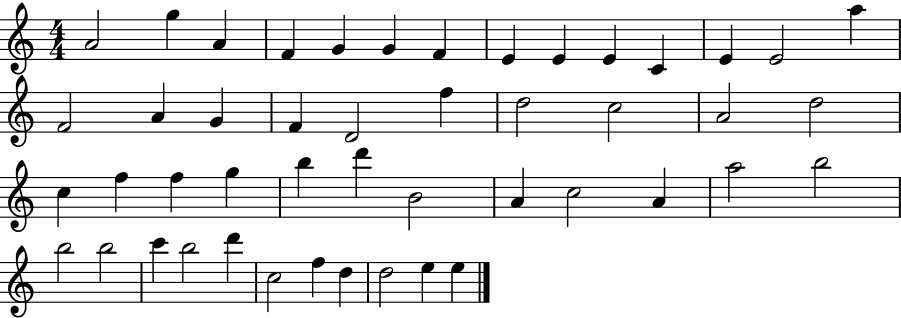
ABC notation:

X:1
T:
M:4/4
L:1/8
K:C
A4 g2 A2 | F2 G2 G2 F2 | E2 E2 E2 C2 | E2 E4 a2 |
F4 A2 G2 | F2 D4 f2 | d4 c4 | A4 d4 |
c2 f2 f2 g2 | b2 d'2 B4 | A2 c4 A2 | a4 b4 |
b4 b4 | c'2 b4 d'2 | c4 f2 d2 | d4 e2 e2 |]